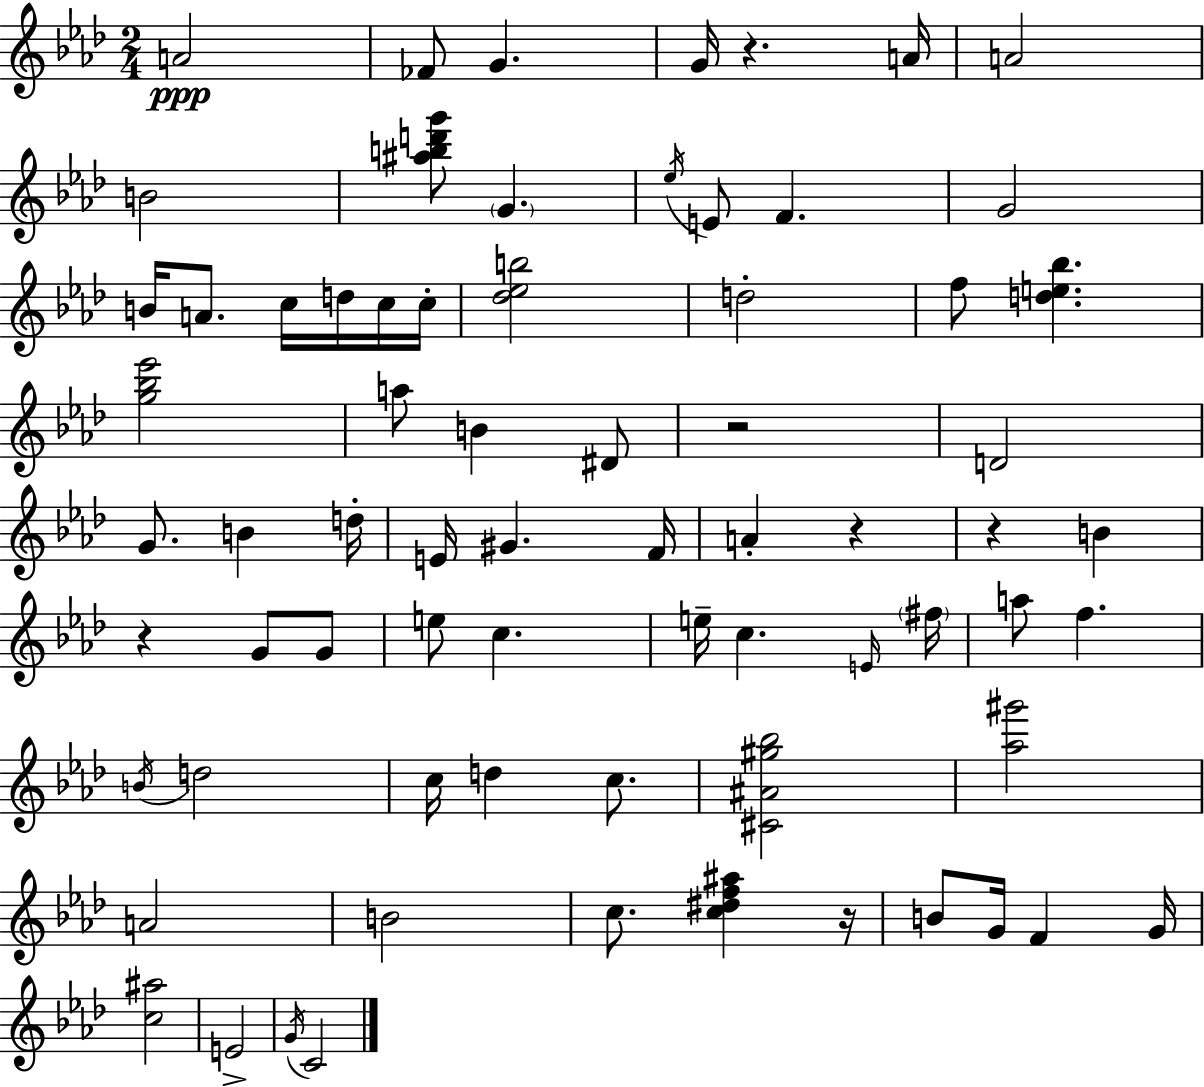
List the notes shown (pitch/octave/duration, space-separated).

A4/h Fb4/e G4/q. G4/s R/q. A4/s A4/h B4/h [A#5,B5,D6,G6]/e G4/q. {Eb5/s} E4/e F4/q. G4/h B4/s A4/e. C5/s D5/s C5/s C5/s [Db5,Eb5,B5]/h D5/h F5/e [D5,E5,Bb5]/q. [G5,Bb5,Eb6]/h A5/e B4/q D#4/e R/h D4/h G4/e. B4/q D5/s E4/s G#4/q. F4/s A4/q R/q R/q B4/q R/q G4/e G4/e E5/e C5/q. E5/s C5/q. {E4/s} F#5/s A5/e F5/q. {B4/s} D5/h C5/s D5/q C5/e. [C#4,A#4,G#5,Bb5]/h [Ab5,G#6]/h A4/h B4/h C5/e. [C5,D#5,F5,A#5]/q R/s B4/e G4/s F4/q G4/s [C5,A#5]/h E4/h {G4/s} C4/h